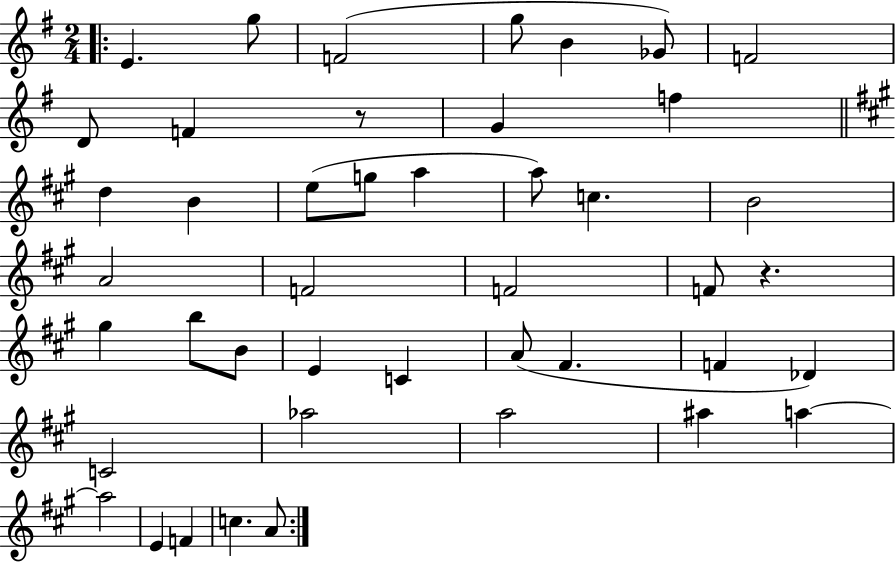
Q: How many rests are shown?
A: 2